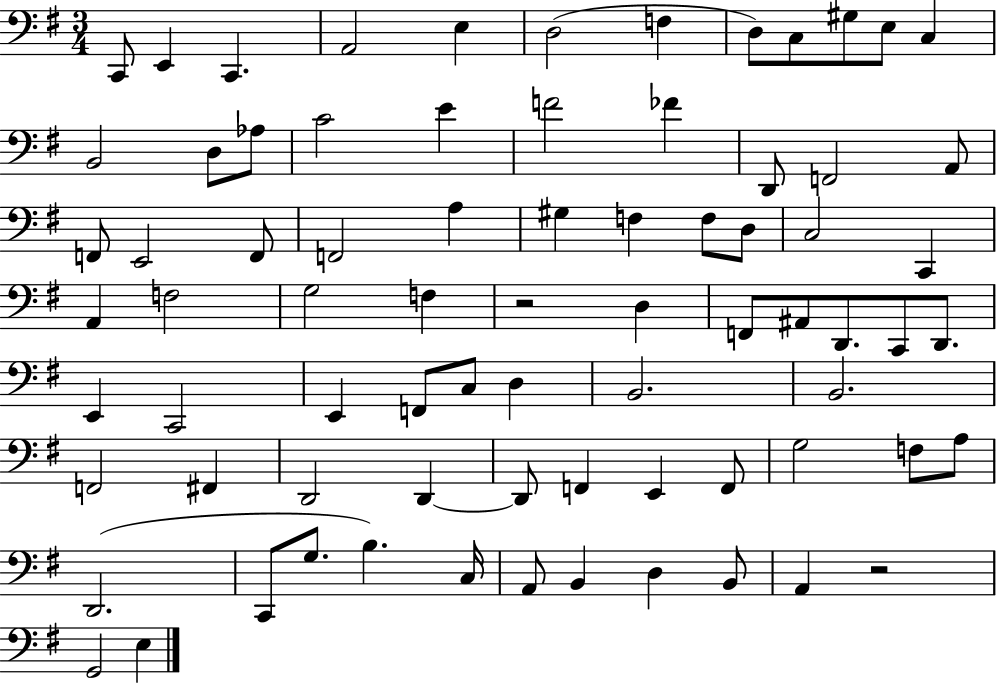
{
  \clef bass
  \numericTimeSignature
  \time 3/4
  \key g \major
  c,8 e,4 c,4. | a,2 e4 | d2( f4 | d8) c8 gis8 e8 c4 | \break b,2 d8 aes8 | c'2 e'4 | f'2 fes'4 | d,8 f,2 a,8 | \break f,8 e,2 f,8 | f,2 a4 | gis4 f4 f8 d8 | c2 c,4 | \break a,4 f2 | g2 f4 | r2 d4 | f,8 ais,8 d,8. c,8 d,8. | \break e,4 c,2 | e,4 f,8 c8 d4 | b,2. | b,2. | \break f,2 fis,4 | d,2 d,4~ | d,8 f,4 e,4 f,8 | g2 f8 a8 | \break d,2.( | c,8 g8. b4.) c16 | a,8 b,4 d4 b,8 | a,4 r2 | \break g,2 e4 | \bar "|."
}